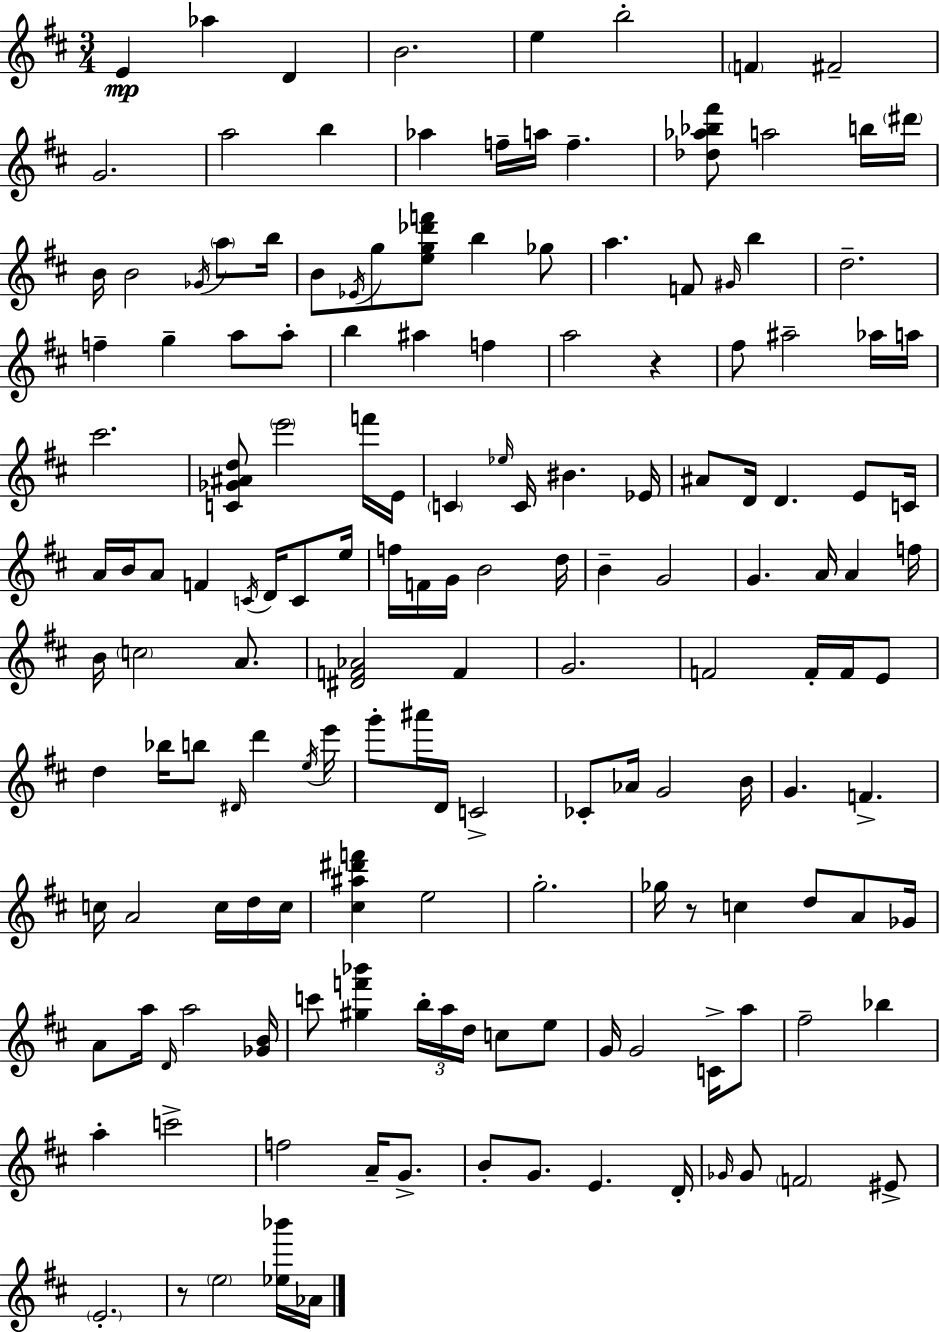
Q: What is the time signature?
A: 3/4